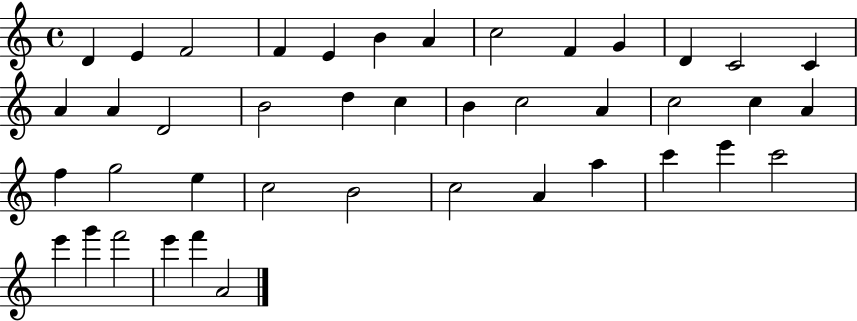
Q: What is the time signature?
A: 4/4